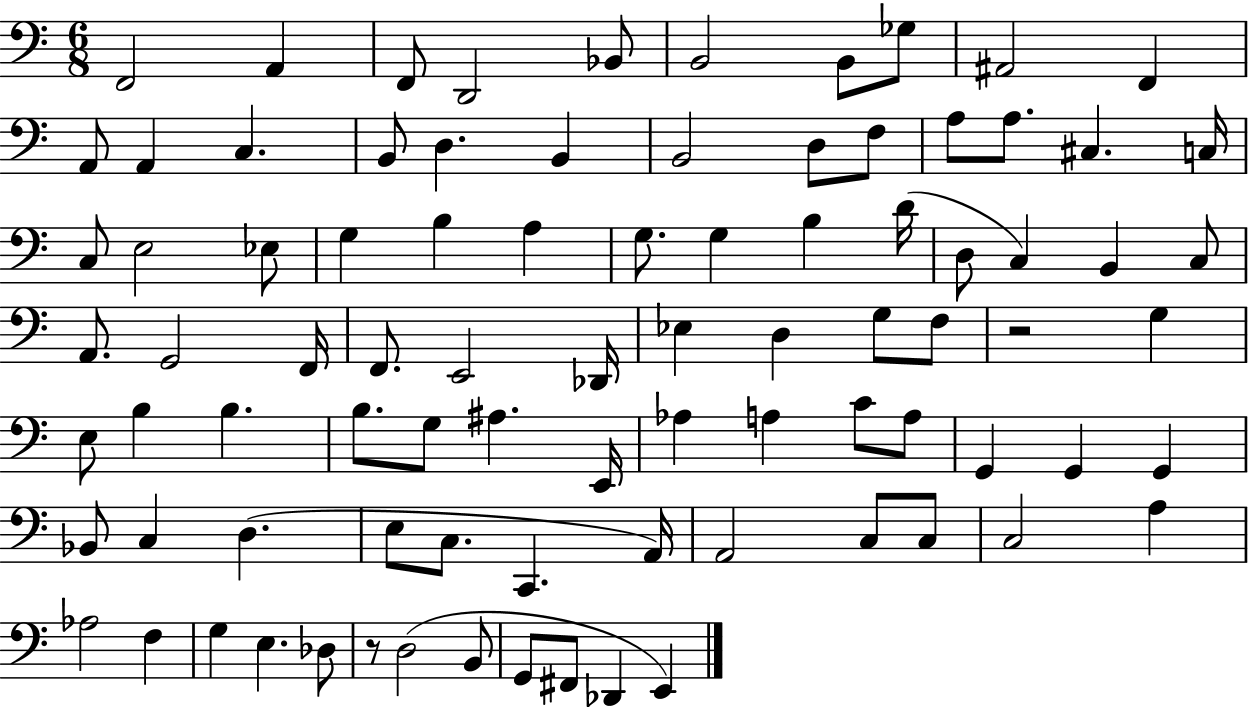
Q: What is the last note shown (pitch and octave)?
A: E2